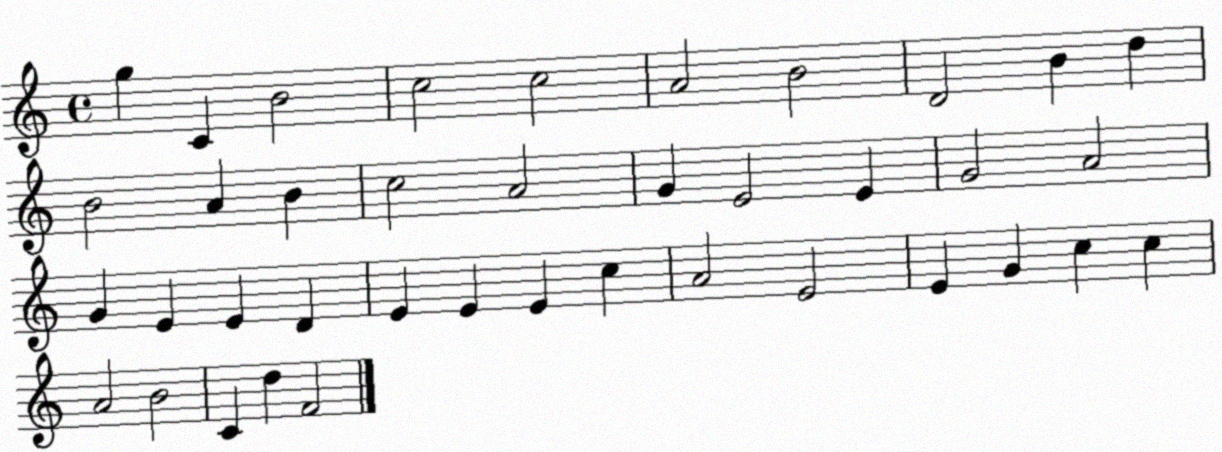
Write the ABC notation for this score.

X:1
T:
M:C
L:1/8
K:C
g2 C2 B4 | c4 c4 | A4 B4 | D4 B2 d2 |
B4 A2 B2 | c4 A4 | G2 E4 E2 | G4 A4 |
G2 E2 E2 D2 | E2 E2 E2 c2 | A4 E4 | E2 G2 c2 c2 |
A4 B4 | C2 d2 F4 |]